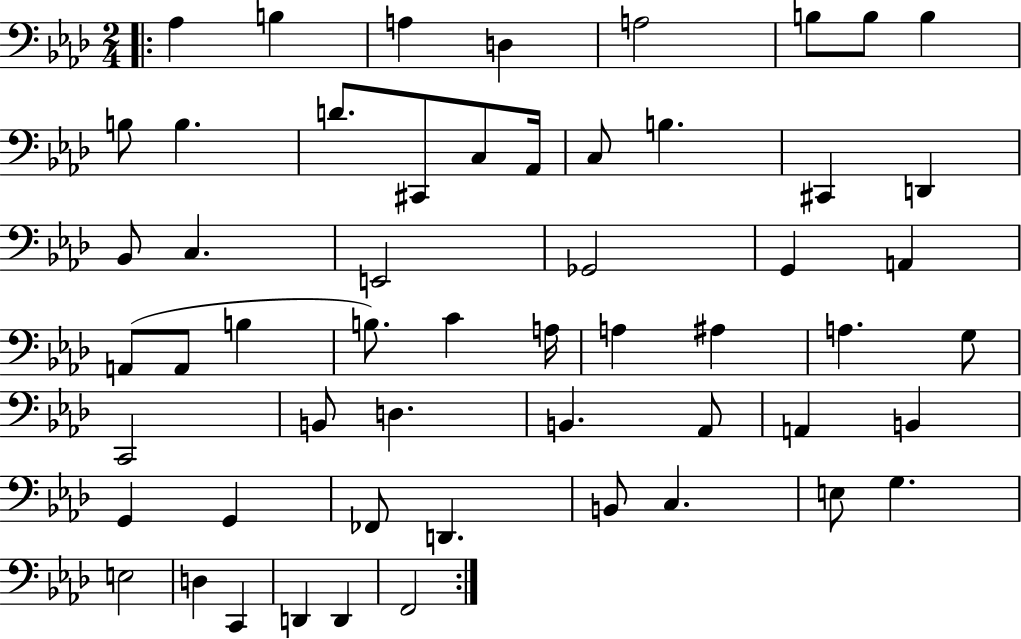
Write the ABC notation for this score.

X:1
T:
M:2/4
L:1/8
K:Ab clef=bass
|: A,2 =B,2 | =A,2 =D,2 | =A,4 | =B, =B, =B,2 |
=B, =B,3 | =D3/2 ^C,, =C, A,,/2 | C, =B,3 | ^C,,2 =D,,2 |
B,, C,3 | =E,,4 | _G,,4 | G,,2 =A,,2 |
(=A,, =A,, =B,2 | =B,3/2) C2 =A,/2 | =A,2 ^A,2 | =A,3 G, |
C,,4 | =B,, =D,3 | =B,,3 A,, | =A,,2 =B,,2 |
G,,2 G,,2 | _F,, =D,,3 | =B,, C,3 | =E, G,3 |
=E,4 | =D,2 C,,2 | =D,,2 =D,,2 | F,,4 :|